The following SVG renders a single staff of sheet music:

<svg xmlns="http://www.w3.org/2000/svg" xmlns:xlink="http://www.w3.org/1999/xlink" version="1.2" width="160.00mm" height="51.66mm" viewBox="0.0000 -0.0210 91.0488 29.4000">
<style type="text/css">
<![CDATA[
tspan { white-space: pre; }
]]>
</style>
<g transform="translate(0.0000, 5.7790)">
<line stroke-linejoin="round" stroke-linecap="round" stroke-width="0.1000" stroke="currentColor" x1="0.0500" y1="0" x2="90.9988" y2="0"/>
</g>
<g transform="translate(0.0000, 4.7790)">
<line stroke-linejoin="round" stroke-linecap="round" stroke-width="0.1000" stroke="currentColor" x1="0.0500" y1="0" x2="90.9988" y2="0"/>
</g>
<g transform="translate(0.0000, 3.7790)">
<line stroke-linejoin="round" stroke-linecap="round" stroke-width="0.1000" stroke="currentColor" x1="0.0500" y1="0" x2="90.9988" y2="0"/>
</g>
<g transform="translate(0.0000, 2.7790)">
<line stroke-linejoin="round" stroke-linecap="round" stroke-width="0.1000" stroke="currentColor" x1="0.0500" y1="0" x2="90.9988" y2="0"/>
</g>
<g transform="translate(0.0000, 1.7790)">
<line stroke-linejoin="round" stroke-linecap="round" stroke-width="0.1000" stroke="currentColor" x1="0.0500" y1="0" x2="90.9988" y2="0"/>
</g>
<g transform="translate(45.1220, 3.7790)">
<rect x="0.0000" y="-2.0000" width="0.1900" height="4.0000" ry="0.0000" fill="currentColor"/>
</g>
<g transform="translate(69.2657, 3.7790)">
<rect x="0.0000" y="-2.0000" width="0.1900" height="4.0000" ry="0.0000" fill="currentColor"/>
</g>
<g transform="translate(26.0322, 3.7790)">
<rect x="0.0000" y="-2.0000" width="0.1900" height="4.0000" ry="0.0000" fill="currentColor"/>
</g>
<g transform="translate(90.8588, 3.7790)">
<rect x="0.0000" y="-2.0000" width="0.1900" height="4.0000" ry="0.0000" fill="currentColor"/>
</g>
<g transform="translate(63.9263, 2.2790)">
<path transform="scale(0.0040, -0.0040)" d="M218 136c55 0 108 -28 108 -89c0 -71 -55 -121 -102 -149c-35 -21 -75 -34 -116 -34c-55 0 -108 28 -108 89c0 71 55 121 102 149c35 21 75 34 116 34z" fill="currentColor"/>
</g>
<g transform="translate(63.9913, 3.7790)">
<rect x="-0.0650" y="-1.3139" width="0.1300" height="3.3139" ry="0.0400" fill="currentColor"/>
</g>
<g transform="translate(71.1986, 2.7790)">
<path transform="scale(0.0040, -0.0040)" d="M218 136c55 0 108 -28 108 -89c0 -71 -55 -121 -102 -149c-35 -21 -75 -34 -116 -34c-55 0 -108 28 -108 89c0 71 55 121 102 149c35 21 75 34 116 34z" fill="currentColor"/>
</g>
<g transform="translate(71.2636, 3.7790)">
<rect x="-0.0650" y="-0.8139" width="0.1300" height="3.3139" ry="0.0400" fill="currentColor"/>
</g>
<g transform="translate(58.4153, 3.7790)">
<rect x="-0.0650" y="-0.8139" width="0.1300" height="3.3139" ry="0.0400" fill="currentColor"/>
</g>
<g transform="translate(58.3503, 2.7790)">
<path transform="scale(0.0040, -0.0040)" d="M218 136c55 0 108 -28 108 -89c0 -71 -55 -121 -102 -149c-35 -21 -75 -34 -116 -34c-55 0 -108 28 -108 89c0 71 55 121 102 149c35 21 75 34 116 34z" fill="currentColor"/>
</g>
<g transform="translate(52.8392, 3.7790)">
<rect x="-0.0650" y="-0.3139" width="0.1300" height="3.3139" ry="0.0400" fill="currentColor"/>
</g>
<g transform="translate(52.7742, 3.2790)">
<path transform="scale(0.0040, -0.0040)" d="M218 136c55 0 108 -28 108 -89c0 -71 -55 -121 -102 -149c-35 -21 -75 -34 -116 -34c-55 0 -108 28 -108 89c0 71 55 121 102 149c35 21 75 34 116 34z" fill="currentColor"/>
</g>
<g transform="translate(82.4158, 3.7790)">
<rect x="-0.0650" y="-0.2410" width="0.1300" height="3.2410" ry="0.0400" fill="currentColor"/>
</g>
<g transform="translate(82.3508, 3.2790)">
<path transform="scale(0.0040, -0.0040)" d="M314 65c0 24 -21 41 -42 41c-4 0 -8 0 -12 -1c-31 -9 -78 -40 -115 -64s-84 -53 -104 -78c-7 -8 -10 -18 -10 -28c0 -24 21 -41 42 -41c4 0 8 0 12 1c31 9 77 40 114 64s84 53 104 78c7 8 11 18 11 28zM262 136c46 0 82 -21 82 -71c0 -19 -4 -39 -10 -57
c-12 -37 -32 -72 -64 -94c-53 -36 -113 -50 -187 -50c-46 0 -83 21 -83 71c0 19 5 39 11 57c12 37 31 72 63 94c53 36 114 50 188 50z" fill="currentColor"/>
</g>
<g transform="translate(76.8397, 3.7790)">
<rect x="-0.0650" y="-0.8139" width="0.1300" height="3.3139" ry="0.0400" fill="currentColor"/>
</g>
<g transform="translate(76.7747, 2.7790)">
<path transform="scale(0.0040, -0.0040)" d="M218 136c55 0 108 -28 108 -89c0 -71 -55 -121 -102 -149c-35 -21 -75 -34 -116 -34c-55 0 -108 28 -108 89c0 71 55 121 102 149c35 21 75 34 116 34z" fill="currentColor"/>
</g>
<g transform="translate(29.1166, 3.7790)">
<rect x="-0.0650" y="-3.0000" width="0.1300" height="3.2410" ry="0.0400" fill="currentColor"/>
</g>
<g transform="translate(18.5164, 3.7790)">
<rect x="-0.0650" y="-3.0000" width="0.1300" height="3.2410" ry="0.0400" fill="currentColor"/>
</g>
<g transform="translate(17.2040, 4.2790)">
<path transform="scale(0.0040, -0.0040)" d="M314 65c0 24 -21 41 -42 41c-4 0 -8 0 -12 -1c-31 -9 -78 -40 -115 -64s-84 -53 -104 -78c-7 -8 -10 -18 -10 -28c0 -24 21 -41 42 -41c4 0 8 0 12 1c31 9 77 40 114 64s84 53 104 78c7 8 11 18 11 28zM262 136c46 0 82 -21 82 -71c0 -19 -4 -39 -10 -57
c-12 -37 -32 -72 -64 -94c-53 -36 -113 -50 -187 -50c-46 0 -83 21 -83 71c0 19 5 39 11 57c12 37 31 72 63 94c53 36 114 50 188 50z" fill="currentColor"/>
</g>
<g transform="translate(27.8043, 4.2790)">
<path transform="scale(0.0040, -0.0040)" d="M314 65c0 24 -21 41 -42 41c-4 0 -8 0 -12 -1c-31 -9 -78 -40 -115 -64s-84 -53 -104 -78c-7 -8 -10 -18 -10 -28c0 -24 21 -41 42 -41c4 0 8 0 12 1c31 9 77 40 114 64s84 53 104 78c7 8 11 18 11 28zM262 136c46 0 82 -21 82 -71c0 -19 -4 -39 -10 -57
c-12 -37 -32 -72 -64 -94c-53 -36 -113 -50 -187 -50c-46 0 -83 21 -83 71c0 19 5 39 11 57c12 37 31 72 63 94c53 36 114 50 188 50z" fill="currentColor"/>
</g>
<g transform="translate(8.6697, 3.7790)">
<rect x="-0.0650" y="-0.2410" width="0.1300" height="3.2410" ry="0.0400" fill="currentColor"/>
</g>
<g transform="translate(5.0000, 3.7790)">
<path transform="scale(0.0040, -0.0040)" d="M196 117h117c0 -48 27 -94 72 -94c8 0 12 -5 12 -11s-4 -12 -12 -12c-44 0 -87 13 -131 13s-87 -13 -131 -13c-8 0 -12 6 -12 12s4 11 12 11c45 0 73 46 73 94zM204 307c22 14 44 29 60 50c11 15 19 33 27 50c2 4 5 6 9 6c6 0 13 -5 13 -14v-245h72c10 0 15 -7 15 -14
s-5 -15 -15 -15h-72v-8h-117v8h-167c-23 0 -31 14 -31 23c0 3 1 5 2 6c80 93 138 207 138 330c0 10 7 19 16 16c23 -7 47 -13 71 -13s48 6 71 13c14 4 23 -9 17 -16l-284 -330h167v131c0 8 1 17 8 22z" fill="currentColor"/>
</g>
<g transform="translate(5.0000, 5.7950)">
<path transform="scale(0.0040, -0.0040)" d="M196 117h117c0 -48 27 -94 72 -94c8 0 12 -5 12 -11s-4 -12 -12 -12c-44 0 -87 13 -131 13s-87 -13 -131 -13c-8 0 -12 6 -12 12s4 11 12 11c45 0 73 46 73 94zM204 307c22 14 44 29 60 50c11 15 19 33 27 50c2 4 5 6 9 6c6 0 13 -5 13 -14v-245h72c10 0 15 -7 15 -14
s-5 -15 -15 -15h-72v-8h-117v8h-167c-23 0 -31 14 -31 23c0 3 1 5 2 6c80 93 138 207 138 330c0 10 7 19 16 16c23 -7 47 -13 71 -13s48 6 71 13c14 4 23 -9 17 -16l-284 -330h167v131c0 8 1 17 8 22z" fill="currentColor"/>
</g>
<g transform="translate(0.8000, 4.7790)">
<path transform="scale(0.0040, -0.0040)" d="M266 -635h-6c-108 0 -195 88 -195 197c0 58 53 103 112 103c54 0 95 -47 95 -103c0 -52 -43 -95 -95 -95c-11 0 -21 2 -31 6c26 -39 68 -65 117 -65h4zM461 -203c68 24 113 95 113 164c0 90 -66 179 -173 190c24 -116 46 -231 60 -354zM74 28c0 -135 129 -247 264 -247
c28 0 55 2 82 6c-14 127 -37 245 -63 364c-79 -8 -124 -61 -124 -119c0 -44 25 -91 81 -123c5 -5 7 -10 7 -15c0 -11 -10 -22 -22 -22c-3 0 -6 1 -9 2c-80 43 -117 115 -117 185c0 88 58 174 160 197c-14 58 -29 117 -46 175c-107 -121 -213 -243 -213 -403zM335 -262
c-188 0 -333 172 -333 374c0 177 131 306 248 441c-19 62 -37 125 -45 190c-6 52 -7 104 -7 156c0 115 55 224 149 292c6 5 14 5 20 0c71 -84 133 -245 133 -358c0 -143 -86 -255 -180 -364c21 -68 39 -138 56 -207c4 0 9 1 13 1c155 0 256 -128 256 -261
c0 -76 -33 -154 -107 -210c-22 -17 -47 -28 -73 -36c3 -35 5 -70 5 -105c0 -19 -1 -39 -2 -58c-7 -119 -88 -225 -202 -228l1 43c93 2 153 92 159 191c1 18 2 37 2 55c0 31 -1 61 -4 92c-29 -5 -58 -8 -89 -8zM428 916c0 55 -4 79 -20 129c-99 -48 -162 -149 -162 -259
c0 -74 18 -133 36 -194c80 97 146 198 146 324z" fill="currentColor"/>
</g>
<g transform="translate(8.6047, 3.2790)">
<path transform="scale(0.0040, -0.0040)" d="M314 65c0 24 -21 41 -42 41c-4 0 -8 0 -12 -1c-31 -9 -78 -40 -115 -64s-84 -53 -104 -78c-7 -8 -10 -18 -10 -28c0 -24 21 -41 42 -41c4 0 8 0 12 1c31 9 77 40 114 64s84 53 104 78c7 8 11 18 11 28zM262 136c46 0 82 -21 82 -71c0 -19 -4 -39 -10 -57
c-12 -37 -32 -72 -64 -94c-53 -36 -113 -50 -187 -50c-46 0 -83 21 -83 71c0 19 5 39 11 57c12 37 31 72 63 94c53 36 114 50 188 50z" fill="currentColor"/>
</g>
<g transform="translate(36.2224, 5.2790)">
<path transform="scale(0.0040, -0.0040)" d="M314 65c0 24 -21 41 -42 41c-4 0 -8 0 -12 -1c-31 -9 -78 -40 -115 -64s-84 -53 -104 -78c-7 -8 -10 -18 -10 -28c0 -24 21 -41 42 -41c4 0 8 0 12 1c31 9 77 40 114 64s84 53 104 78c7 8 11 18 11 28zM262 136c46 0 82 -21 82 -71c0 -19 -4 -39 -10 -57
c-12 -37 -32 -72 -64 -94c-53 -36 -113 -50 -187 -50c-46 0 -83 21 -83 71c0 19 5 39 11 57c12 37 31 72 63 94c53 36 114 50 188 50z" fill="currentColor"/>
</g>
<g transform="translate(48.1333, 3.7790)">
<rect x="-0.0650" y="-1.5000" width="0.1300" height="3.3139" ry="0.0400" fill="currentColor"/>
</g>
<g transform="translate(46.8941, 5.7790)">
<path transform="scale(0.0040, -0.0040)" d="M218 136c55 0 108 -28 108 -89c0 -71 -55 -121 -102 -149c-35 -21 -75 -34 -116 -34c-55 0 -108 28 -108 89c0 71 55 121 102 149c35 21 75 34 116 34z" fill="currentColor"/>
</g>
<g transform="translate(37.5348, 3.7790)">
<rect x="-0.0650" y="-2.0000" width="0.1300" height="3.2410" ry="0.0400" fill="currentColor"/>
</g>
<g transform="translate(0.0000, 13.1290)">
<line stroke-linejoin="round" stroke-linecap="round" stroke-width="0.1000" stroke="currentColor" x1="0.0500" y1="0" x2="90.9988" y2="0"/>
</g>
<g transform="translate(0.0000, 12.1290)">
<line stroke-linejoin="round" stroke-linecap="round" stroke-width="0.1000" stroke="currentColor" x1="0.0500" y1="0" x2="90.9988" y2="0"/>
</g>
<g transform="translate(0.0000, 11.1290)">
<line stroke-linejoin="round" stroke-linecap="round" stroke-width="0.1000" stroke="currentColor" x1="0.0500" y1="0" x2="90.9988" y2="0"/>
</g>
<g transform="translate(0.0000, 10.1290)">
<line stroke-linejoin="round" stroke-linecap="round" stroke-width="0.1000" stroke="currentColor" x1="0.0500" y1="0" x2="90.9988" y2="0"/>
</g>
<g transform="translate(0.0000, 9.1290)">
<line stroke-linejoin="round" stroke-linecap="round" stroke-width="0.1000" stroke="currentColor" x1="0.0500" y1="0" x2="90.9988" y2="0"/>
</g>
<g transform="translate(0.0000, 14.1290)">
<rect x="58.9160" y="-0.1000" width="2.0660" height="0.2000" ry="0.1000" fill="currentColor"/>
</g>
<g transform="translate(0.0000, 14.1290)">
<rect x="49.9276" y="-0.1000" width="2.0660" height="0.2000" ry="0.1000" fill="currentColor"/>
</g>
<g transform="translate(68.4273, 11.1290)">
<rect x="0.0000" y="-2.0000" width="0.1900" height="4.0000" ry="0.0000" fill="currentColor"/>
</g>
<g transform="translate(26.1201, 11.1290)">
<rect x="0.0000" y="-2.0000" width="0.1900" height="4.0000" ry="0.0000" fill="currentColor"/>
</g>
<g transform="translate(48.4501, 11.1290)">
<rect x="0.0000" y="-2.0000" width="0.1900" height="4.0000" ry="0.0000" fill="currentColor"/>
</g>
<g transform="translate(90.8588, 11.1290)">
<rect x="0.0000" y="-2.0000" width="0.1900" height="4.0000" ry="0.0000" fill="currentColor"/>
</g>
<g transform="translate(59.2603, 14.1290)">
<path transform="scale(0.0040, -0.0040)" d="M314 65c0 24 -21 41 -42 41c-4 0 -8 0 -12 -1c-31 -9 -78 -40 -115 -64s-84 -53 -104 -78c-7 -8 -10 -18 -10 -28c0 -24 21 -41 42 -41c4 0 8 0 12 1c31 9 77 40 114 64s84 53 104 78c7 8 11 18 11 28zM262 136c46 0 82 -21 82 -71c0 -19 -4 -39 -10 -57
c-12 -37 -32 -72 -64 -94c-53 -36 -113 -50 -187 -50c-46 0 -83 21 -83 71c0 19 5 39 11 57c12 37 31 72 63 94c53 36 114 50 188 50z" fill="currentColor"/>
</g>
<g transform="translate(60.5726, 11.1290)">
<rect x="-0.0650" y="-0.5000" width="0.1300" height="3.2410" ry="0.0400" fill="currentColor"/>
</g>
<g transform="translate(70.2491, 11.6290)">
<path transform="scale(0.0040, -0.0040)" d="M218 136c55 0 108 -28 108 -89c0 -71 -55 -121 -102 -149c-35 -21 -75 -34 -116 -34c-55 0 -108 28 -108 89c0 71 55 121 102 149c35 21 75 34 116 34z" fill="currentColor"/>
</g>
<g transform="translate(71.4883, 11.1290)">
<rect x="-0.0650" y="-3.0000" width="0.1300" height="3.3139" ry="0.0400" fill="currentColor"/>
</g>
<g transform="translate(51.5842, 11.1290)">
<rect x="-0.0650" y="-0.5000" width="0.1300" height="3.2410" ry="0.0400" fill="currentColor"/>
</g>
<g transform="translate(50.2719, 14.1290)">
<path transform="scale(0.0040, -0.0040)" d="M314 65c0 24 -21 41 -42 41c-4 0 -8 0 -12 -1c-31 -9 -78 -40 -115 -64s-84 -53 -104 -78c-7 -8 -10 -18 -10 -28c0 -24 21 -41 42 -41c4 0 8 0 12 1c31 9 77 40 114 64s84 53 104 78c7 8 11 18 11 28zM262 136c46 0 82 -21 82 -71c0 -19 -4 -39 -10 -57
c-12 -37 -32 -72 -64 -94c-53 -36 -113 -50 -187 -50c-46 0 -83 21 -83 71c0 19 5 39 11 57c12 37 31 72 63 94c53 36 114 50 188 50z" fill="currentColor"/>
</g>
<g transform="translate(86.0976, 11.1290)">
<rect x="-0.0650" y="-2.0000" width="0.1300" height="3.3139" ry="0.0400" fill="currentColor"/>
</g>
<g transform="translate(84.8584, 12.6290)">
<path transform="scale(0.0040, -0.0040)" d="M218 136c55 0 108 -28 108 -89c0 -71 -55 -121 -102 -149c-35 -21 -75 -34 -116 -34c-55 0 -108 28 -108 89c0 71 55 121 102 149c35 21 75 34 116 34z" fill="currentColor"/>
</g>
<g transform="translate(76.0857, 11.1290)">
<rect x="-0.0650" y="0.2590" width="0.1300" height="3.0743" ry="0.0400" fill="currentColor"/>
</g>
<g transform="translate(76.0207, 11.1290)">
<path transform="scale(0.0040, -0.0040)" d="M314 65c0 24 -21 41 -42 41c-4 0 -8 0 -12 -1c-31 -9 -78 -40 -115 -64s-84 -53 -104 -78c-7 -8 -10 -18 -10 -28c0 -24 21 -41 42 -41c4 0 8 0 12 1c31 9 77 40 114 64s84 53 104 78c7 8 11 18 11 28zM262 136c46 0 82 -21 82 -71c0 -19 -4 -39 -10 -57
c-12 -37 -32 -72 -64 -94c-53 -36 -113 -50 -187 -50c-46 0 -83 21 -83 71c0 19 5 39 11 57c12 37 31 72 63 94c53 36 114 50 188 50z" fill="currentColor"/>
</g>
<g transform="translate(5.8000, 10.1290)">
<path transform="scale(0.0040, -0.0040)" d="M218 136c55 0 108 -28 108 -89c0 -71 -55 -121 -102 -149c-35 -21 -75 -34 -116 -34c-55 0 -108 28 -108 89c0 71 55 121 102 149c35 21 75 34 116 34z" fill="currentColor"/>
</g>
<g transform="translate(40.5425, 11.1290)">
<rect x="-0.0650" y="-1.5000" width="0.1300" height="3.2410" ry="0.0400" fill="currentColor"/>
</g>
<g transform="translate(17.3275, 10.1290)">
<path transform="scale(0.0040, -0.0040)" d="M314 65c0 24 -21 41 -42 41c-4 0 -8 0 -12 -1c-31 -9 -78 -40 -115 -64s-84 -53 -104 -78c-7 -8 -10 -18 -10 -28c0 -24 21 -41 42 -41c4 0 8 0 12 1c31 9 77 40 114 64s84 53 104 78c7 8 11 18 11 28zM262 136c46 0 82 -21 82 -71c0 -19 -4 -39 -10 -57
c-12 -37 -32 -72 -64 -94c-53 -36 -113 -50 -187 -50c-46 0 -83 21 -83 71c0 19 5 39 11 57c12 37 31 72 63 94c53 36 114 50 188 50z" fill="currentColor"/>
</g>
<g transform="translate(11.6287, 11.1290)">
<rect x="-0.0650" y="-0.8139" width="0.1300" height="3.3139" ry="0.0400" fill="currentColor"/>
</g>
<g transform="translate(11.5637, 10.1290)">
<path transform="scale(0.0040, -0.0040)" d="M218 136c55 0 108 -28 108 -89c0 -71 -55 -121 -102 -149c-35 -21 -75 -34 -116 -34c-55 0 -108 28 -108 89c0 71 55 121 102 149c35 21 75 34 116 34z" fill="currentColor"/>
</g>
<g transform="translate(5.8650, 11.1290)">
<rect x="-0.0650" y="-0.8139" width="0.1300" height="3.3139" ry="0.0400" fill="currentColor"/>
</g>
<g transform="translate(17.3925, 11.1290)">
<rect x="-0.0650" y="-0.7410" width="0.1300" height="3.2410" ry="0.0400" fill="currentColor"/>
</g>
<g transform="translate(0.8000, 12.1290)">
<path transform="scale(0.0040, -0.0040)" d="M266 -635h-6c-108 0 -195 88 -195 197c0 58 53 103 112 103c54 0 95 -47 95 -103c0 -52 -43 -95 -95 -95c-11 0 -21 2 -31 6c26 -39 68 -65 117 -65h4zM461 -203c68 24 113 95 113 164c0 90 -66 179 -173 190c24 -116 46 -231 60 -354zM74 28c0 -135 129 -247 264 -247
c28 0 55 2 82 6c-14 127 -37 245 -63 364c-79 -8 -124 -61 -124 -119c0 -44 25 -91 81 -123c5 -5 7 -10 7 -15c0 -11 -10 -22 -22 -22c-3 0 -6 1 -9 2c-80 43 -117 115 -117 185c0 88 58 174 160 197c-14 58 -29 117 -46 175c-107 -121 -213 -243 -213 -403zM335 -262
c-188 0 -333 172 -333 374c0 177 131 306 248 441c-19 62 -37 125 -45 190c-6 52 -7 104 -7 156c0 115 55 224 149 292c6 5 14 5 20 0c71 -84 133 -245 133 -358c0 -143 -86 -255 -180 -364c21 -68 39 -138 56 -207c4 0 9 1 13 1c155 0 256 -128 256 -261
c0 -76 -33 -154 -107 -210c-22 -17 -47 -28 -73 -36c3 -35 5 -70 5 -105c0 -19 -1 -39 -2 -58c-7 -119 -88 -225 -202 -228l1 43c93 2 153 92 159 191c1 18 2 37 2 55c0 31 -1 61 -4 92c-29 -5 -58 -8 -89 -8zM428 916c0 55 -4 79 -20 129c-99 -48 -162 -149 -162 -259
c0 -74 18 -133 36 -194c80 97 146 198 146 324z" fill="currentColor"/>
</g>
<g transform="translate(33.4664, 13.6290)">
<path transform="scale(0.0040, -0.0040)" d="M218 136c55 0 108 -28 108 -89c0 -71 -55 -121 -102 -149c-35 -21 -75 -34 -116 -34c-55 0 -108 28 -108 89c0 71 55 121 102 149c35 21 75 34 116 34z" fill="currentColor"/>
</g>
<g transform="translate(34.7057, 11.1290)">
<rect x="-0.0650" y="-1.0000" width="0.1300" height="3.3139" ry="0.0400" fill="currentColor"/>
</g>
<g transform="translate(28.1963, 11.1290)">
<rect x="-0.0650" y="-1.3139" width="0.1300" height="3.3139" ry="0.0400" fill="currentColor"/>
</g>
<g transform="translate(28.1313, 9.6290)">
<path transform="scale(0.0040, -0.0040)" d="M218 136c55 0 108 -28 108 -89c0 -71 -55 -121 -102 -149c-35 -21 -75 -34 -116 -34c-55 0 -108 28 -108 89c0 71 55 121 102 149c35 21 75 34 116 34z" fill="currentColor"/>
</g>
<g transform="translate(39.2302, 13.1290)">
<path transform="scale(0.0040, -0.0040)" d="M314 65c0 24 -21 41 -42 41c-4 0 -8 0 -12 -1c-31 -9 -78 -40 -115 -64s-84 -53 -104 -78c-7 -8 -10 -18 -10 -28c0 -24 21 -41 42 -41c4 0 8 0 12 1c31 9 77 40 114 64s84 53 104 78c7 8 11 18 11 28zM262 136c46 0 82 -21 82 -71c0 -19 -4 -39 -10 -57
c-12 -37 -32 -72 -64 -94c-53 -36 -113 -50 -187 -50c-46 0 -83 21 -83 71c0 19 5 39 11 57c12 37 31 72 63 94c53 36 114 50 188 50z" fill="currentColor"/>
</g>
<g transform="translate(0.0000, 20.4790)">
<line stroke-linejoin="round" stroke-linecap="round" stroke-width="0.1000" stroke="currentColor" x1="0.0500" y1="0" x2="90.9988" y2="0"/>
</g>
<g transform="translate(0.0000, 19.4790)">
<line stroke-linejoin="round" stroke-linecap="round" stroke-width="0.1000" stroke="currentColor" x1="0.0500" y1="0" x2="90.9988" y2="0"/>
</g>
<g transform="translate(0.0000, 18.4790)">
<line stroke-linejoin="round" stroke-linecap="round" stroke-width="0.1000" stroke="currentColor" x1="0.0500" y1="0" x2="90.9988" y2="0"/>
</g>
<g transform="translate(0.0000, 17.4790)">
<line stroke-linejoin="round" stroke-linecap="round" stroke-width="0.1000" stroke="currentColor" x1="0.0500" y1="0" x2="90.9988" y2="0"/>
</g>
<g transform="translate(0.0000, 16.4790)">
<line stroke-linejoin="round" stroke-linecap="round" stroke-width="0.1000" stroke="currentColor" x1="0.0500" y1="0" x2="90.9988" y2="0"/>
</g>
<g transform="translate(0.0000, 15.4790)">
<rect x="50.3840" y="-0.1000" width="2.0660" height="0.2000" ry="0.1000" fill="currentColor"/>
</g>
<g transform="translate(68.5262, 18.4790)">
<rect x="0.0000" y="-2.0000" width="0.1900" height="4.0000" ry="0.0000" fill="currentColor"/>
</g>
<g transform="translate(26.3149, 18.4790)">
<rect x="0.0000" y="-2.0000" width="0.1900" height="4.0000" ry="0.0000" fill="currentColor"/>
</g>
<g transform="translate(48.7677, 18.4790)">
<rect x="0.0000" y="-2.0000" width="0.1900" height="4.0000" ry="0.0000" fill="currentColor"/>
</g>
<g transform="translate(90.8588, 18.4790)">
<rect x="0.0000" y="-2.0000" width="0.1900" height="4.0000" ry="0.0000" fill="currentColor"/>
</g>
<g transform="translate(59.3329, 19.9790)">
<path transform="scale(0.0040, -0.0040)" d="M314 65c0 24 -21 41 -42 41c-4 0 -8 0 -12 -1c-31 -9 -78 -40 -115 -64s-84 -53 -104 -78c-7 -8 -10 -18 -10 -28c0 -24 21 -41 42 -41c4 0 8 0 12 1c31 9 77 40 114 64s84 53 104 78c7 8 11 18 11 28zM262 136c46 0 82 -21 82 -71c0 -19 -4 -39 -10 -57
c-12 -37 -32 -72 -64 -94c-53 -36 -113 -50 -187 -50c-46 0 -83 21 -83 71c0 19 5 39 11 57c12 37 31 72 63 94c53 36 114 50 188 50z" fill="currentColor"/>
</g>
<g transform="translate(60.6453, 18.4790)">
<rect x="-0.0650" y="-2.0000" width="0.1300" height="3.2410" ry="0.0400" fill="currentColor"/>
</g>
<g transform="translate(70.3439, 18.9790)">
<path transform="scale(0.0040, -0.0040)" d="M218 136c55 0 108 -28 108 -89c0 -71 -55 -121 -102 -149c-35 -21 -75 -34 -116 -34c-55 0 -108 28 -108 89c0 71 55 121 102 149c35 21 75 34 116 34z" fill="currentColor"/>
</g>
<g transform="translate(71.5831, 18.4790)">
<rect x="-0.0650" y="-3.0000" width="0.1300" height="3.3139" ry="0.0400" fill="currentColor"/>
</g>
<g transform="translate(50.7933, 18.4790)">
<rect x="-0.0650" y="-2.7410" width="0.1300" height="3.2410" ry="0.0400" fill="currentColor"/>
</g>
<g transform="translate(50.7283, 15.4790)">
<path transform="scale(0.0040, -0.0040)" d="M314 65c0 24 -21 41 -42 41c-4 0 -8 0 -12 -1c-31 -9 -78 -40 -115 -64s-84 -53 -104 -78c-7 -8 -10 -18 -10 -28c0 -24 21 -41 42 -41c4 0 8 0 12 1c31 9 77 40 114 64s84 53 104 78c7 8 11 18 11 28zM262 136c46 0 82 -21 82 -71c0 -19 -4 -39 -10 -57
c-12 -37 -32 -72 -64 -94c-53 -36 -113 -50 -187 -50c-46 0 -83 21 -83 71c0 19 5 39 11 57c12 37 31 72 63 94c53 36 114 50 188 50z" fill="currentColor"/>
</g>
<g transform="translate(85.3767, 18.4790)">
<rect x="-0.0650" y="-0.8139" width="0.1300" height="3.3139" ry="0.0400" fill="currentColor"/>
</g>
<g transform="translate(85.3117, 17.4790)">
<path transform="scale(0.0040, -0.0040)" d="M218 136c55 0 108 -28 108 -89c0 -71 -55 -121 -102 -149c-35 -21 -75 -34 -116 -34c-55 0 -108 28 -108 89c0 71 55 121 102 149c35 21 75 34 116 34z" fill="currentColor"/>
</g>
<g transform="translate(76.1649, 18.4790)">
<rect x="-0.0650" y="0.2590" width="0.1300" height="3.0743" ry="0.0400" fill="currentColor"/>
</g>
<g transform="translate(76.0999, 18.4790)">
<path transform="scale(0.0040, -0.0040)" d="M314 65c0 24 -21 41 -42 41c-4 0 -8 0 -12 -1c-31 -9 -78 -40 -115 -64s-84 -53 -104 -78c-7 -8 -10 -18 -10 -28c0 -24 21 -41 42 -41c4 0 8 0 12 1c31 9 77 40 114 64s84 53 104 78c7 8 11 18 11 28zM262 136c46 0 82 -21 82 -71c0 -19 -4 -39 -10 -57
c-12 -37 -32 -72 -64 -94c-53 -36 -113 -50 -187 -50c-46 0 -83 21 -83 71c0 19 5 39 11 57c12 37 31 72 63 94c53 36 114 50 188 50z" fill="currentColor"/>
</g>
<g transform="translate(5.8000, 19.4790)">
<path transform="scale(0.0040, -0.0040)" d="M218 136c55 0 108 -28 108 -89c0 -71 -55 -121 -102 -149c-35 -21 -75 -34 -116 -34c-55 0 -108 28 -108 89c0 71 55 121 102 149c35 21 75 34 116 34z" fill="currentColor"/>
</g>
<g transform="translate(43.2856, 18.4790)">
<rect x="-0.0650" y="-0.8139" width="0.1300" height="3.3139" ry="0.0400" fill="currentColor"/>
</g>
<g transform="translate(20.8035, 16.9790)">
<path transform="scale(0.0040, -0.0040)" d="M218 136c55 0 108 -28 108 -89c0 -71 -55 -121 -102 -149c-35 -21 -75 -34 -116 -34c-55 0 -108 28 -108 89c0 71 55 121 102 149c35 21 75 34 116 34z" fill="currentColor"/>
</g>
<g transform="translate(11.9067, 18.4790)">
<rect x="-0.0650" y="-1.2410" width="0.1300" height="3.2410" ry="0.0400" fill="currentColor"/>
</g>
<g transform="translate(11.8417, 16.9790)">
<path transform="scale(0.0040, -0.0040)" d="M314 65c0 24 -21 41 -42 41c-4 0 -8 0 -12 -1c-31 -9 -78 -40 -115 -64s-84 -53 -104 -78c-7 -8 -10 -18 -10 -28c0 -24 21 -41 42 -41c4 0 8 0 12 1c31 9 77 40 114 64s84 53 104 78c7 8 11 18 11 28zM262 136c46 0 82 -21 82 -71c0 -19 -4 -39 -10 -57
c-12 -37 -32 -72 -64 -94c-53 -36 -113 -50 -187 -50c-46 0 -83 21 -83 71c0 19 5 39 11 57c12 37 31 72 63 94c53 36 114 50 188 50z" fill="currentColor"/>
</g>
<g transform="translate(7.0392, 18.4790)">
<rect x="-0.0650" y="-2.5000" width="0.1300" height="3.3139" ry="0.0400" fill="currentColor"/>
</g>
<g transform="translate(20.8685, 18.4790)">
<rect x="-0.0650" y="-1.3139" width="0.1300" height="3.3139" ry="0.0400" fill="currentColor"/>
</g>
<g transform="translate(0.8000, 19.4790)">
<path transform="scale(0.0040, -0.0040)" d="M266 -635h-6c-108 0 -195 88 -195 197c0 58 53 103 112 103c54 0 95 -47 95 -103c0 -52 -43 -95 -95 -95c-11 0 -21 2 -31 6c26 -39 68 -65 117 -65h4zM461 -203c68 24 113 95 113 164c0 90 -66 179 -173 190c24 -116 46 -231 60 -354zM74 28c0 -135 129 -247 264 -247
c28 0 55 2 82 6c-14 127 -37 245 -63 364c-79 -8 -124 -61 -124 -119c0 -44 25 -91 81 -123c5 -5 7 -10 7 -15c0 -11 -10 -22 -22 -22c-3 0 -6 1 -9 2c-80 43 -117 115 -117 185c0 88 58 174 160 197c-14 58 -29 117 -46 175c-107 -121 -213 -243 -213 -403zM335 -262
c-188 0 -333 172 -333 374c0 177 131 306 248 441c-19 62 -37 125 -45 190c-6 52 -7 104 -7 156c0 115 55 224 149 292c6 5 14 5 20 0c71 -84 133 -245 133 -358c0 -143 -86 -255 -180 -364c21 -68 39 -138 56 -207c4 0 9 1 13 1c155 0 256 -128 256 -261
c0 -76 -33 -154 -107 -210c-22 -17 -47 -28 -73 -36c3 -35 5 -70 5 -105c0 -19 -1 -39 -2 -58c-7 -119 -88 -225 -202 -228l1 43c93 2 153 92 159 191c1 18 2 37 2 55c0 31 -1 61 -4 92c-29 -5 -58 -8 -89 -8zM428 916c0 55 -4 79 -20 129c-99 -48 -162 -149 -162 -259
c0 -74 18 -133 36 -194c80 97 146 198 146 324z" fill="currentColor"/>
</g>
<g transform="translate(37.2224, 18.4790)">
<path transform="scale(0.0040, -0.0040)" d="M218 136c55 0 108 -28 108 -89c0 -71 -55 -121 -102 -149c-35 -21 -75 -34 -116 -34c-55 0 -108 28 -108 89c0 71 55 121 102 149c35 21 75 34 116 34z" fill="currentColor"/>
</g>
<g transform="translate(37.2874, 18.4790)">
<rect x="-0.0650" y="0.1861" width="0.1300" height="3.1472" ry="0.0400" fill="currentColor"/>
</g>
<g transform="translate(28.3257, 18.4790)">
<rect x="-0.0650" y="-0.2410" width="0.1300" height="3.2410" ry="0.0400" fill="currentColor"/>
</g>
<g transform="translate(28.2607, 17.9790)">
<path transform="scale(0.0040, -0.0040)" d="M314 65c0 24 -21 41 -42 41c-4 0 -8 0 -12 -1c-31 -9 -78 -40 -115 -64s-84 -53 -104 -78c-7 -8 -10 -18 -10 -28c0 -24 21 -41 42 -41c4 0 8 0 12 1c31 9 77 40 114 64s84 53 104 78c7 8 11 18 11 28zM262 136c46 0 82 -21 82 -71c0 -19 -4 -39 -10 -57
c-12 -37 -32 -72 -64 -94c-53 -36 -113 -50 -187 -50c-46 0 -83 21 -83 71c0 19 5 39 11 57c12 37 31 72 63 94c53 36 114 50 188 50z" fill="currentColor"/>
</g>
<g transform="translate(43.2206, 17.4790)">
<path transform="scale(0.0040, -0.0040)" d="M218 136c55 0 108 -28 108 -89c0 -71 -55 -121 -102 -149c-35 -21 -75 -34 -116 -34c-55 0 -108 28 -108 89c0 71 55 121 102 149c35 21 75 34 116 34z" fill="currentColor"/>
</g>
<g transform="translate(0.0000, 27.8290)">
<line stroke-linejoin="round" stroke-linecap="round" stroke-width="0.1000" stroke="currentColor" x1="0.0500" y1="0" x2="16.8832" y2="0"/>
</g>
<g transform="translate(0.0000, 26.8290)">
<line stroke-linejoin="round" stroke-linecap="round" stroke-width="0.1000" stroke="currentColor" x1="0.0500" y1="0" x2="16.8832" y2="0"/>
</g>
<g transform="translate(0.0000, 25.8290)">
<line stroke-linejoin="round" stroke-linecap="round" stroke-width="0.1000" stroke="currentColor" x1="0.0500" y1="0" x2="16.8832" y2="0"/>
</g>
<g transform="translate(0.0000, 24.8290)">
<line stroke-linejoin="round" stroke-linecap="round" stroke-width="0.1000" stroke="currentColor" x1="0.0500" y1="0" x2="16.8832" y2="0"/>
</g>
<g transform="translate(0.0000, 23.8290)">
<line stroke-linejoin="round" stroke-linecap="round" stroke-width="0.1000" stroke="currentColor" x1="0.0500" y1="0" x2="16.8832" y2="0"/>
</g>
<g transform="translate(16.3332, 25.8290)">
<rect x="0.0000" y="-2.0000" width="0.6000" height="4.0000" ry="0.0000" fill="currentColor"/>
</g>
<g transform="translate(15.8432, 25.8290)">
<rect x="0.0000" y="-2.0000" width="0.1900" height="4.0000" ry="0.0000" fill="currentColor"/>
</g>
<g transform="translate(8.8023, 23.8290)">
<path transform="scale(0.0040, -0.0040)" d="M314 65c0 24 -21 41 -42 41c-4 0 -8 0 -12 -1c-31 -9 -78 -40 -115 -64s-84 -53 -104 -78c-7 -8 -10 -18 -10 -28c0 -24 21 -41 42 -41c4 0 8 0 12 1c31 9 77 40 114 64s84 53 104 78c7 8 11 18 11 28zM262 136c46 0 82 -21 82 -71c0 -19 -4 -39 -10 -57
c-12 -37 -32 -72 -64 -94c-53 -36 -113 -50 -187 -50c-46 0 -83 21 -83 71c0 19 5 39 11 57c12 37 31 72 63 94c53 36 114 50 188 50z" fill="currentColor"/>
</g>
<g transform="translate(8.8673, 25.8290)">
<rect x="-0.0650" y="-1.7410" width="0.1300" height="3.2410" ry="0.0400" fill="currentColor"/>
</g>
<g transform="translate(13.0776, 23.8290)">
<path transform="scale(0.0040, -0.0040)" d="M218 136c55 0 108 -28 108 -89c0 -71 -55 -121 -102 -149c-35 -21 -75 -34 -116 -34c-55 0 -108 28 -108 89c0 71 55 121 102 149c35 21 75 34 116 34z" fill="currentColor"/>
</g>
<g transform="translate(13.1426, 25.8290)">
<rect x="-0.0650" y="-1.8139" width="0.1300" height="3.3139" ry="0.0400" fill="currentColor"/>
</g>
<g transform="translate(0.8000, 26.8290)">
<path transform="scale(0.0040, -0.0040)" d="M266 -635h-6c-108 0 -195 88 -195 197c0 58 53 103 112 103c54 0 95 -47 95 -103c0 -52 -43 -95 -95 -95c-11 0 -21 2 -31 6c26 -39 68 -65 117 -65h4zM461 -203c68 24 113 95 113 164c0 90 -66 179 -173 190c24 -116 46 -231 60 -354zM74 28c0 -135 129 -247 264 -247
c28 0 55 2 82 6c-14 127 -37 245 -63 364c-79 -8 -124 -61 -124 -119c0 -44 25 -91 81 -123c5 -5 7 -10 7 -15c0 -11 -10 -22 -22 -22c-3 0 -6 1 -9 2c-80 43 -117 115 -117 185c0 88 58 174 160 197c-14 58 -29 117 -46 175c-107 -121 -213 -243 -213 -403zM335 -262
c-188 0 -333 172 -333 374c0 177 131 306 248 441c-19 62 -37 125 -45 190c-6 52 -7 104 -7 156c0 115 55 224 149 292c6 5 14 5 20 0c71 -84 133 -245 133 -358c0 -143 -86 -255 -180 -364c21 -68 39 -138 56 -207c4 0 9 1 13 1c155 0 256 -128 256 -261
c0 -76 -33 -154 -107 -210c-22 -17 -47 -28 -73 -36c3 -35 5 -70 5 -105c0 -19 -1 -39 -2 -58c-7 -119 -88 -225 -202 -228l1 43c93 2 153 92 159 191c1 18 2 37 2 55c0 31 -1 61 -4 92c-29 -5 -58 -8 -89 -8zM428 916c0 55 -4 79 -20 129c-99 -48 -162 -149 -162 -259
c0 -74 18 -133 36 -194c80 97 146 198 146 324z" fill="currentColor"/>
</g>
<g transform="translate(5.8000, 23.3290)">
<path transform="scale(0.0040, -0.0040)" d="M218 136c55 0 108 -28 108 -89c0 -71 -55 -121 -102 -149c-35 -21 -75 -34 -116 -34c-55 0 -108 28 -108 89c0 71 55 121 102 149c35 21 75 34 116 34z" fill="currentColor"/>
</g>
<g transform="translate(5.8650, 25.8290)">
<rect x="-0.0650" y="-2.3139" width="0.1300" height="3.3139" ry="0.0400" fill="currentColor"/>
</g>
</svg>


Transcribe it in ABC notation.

X:1
T:
M:4/4
L:1/8
K:C
c4 A4 | A4 F4 | E2 c2 d2 e2 | d2 d2 c4 |
d2 d2 d4 | e2 D2 E4 | C4 C4 | A2 B4 F2 |
G2 e4 e2 | c4 B2 d2 | a4 F4 | A2 B4 d2 |
g2 f4 f2 |]